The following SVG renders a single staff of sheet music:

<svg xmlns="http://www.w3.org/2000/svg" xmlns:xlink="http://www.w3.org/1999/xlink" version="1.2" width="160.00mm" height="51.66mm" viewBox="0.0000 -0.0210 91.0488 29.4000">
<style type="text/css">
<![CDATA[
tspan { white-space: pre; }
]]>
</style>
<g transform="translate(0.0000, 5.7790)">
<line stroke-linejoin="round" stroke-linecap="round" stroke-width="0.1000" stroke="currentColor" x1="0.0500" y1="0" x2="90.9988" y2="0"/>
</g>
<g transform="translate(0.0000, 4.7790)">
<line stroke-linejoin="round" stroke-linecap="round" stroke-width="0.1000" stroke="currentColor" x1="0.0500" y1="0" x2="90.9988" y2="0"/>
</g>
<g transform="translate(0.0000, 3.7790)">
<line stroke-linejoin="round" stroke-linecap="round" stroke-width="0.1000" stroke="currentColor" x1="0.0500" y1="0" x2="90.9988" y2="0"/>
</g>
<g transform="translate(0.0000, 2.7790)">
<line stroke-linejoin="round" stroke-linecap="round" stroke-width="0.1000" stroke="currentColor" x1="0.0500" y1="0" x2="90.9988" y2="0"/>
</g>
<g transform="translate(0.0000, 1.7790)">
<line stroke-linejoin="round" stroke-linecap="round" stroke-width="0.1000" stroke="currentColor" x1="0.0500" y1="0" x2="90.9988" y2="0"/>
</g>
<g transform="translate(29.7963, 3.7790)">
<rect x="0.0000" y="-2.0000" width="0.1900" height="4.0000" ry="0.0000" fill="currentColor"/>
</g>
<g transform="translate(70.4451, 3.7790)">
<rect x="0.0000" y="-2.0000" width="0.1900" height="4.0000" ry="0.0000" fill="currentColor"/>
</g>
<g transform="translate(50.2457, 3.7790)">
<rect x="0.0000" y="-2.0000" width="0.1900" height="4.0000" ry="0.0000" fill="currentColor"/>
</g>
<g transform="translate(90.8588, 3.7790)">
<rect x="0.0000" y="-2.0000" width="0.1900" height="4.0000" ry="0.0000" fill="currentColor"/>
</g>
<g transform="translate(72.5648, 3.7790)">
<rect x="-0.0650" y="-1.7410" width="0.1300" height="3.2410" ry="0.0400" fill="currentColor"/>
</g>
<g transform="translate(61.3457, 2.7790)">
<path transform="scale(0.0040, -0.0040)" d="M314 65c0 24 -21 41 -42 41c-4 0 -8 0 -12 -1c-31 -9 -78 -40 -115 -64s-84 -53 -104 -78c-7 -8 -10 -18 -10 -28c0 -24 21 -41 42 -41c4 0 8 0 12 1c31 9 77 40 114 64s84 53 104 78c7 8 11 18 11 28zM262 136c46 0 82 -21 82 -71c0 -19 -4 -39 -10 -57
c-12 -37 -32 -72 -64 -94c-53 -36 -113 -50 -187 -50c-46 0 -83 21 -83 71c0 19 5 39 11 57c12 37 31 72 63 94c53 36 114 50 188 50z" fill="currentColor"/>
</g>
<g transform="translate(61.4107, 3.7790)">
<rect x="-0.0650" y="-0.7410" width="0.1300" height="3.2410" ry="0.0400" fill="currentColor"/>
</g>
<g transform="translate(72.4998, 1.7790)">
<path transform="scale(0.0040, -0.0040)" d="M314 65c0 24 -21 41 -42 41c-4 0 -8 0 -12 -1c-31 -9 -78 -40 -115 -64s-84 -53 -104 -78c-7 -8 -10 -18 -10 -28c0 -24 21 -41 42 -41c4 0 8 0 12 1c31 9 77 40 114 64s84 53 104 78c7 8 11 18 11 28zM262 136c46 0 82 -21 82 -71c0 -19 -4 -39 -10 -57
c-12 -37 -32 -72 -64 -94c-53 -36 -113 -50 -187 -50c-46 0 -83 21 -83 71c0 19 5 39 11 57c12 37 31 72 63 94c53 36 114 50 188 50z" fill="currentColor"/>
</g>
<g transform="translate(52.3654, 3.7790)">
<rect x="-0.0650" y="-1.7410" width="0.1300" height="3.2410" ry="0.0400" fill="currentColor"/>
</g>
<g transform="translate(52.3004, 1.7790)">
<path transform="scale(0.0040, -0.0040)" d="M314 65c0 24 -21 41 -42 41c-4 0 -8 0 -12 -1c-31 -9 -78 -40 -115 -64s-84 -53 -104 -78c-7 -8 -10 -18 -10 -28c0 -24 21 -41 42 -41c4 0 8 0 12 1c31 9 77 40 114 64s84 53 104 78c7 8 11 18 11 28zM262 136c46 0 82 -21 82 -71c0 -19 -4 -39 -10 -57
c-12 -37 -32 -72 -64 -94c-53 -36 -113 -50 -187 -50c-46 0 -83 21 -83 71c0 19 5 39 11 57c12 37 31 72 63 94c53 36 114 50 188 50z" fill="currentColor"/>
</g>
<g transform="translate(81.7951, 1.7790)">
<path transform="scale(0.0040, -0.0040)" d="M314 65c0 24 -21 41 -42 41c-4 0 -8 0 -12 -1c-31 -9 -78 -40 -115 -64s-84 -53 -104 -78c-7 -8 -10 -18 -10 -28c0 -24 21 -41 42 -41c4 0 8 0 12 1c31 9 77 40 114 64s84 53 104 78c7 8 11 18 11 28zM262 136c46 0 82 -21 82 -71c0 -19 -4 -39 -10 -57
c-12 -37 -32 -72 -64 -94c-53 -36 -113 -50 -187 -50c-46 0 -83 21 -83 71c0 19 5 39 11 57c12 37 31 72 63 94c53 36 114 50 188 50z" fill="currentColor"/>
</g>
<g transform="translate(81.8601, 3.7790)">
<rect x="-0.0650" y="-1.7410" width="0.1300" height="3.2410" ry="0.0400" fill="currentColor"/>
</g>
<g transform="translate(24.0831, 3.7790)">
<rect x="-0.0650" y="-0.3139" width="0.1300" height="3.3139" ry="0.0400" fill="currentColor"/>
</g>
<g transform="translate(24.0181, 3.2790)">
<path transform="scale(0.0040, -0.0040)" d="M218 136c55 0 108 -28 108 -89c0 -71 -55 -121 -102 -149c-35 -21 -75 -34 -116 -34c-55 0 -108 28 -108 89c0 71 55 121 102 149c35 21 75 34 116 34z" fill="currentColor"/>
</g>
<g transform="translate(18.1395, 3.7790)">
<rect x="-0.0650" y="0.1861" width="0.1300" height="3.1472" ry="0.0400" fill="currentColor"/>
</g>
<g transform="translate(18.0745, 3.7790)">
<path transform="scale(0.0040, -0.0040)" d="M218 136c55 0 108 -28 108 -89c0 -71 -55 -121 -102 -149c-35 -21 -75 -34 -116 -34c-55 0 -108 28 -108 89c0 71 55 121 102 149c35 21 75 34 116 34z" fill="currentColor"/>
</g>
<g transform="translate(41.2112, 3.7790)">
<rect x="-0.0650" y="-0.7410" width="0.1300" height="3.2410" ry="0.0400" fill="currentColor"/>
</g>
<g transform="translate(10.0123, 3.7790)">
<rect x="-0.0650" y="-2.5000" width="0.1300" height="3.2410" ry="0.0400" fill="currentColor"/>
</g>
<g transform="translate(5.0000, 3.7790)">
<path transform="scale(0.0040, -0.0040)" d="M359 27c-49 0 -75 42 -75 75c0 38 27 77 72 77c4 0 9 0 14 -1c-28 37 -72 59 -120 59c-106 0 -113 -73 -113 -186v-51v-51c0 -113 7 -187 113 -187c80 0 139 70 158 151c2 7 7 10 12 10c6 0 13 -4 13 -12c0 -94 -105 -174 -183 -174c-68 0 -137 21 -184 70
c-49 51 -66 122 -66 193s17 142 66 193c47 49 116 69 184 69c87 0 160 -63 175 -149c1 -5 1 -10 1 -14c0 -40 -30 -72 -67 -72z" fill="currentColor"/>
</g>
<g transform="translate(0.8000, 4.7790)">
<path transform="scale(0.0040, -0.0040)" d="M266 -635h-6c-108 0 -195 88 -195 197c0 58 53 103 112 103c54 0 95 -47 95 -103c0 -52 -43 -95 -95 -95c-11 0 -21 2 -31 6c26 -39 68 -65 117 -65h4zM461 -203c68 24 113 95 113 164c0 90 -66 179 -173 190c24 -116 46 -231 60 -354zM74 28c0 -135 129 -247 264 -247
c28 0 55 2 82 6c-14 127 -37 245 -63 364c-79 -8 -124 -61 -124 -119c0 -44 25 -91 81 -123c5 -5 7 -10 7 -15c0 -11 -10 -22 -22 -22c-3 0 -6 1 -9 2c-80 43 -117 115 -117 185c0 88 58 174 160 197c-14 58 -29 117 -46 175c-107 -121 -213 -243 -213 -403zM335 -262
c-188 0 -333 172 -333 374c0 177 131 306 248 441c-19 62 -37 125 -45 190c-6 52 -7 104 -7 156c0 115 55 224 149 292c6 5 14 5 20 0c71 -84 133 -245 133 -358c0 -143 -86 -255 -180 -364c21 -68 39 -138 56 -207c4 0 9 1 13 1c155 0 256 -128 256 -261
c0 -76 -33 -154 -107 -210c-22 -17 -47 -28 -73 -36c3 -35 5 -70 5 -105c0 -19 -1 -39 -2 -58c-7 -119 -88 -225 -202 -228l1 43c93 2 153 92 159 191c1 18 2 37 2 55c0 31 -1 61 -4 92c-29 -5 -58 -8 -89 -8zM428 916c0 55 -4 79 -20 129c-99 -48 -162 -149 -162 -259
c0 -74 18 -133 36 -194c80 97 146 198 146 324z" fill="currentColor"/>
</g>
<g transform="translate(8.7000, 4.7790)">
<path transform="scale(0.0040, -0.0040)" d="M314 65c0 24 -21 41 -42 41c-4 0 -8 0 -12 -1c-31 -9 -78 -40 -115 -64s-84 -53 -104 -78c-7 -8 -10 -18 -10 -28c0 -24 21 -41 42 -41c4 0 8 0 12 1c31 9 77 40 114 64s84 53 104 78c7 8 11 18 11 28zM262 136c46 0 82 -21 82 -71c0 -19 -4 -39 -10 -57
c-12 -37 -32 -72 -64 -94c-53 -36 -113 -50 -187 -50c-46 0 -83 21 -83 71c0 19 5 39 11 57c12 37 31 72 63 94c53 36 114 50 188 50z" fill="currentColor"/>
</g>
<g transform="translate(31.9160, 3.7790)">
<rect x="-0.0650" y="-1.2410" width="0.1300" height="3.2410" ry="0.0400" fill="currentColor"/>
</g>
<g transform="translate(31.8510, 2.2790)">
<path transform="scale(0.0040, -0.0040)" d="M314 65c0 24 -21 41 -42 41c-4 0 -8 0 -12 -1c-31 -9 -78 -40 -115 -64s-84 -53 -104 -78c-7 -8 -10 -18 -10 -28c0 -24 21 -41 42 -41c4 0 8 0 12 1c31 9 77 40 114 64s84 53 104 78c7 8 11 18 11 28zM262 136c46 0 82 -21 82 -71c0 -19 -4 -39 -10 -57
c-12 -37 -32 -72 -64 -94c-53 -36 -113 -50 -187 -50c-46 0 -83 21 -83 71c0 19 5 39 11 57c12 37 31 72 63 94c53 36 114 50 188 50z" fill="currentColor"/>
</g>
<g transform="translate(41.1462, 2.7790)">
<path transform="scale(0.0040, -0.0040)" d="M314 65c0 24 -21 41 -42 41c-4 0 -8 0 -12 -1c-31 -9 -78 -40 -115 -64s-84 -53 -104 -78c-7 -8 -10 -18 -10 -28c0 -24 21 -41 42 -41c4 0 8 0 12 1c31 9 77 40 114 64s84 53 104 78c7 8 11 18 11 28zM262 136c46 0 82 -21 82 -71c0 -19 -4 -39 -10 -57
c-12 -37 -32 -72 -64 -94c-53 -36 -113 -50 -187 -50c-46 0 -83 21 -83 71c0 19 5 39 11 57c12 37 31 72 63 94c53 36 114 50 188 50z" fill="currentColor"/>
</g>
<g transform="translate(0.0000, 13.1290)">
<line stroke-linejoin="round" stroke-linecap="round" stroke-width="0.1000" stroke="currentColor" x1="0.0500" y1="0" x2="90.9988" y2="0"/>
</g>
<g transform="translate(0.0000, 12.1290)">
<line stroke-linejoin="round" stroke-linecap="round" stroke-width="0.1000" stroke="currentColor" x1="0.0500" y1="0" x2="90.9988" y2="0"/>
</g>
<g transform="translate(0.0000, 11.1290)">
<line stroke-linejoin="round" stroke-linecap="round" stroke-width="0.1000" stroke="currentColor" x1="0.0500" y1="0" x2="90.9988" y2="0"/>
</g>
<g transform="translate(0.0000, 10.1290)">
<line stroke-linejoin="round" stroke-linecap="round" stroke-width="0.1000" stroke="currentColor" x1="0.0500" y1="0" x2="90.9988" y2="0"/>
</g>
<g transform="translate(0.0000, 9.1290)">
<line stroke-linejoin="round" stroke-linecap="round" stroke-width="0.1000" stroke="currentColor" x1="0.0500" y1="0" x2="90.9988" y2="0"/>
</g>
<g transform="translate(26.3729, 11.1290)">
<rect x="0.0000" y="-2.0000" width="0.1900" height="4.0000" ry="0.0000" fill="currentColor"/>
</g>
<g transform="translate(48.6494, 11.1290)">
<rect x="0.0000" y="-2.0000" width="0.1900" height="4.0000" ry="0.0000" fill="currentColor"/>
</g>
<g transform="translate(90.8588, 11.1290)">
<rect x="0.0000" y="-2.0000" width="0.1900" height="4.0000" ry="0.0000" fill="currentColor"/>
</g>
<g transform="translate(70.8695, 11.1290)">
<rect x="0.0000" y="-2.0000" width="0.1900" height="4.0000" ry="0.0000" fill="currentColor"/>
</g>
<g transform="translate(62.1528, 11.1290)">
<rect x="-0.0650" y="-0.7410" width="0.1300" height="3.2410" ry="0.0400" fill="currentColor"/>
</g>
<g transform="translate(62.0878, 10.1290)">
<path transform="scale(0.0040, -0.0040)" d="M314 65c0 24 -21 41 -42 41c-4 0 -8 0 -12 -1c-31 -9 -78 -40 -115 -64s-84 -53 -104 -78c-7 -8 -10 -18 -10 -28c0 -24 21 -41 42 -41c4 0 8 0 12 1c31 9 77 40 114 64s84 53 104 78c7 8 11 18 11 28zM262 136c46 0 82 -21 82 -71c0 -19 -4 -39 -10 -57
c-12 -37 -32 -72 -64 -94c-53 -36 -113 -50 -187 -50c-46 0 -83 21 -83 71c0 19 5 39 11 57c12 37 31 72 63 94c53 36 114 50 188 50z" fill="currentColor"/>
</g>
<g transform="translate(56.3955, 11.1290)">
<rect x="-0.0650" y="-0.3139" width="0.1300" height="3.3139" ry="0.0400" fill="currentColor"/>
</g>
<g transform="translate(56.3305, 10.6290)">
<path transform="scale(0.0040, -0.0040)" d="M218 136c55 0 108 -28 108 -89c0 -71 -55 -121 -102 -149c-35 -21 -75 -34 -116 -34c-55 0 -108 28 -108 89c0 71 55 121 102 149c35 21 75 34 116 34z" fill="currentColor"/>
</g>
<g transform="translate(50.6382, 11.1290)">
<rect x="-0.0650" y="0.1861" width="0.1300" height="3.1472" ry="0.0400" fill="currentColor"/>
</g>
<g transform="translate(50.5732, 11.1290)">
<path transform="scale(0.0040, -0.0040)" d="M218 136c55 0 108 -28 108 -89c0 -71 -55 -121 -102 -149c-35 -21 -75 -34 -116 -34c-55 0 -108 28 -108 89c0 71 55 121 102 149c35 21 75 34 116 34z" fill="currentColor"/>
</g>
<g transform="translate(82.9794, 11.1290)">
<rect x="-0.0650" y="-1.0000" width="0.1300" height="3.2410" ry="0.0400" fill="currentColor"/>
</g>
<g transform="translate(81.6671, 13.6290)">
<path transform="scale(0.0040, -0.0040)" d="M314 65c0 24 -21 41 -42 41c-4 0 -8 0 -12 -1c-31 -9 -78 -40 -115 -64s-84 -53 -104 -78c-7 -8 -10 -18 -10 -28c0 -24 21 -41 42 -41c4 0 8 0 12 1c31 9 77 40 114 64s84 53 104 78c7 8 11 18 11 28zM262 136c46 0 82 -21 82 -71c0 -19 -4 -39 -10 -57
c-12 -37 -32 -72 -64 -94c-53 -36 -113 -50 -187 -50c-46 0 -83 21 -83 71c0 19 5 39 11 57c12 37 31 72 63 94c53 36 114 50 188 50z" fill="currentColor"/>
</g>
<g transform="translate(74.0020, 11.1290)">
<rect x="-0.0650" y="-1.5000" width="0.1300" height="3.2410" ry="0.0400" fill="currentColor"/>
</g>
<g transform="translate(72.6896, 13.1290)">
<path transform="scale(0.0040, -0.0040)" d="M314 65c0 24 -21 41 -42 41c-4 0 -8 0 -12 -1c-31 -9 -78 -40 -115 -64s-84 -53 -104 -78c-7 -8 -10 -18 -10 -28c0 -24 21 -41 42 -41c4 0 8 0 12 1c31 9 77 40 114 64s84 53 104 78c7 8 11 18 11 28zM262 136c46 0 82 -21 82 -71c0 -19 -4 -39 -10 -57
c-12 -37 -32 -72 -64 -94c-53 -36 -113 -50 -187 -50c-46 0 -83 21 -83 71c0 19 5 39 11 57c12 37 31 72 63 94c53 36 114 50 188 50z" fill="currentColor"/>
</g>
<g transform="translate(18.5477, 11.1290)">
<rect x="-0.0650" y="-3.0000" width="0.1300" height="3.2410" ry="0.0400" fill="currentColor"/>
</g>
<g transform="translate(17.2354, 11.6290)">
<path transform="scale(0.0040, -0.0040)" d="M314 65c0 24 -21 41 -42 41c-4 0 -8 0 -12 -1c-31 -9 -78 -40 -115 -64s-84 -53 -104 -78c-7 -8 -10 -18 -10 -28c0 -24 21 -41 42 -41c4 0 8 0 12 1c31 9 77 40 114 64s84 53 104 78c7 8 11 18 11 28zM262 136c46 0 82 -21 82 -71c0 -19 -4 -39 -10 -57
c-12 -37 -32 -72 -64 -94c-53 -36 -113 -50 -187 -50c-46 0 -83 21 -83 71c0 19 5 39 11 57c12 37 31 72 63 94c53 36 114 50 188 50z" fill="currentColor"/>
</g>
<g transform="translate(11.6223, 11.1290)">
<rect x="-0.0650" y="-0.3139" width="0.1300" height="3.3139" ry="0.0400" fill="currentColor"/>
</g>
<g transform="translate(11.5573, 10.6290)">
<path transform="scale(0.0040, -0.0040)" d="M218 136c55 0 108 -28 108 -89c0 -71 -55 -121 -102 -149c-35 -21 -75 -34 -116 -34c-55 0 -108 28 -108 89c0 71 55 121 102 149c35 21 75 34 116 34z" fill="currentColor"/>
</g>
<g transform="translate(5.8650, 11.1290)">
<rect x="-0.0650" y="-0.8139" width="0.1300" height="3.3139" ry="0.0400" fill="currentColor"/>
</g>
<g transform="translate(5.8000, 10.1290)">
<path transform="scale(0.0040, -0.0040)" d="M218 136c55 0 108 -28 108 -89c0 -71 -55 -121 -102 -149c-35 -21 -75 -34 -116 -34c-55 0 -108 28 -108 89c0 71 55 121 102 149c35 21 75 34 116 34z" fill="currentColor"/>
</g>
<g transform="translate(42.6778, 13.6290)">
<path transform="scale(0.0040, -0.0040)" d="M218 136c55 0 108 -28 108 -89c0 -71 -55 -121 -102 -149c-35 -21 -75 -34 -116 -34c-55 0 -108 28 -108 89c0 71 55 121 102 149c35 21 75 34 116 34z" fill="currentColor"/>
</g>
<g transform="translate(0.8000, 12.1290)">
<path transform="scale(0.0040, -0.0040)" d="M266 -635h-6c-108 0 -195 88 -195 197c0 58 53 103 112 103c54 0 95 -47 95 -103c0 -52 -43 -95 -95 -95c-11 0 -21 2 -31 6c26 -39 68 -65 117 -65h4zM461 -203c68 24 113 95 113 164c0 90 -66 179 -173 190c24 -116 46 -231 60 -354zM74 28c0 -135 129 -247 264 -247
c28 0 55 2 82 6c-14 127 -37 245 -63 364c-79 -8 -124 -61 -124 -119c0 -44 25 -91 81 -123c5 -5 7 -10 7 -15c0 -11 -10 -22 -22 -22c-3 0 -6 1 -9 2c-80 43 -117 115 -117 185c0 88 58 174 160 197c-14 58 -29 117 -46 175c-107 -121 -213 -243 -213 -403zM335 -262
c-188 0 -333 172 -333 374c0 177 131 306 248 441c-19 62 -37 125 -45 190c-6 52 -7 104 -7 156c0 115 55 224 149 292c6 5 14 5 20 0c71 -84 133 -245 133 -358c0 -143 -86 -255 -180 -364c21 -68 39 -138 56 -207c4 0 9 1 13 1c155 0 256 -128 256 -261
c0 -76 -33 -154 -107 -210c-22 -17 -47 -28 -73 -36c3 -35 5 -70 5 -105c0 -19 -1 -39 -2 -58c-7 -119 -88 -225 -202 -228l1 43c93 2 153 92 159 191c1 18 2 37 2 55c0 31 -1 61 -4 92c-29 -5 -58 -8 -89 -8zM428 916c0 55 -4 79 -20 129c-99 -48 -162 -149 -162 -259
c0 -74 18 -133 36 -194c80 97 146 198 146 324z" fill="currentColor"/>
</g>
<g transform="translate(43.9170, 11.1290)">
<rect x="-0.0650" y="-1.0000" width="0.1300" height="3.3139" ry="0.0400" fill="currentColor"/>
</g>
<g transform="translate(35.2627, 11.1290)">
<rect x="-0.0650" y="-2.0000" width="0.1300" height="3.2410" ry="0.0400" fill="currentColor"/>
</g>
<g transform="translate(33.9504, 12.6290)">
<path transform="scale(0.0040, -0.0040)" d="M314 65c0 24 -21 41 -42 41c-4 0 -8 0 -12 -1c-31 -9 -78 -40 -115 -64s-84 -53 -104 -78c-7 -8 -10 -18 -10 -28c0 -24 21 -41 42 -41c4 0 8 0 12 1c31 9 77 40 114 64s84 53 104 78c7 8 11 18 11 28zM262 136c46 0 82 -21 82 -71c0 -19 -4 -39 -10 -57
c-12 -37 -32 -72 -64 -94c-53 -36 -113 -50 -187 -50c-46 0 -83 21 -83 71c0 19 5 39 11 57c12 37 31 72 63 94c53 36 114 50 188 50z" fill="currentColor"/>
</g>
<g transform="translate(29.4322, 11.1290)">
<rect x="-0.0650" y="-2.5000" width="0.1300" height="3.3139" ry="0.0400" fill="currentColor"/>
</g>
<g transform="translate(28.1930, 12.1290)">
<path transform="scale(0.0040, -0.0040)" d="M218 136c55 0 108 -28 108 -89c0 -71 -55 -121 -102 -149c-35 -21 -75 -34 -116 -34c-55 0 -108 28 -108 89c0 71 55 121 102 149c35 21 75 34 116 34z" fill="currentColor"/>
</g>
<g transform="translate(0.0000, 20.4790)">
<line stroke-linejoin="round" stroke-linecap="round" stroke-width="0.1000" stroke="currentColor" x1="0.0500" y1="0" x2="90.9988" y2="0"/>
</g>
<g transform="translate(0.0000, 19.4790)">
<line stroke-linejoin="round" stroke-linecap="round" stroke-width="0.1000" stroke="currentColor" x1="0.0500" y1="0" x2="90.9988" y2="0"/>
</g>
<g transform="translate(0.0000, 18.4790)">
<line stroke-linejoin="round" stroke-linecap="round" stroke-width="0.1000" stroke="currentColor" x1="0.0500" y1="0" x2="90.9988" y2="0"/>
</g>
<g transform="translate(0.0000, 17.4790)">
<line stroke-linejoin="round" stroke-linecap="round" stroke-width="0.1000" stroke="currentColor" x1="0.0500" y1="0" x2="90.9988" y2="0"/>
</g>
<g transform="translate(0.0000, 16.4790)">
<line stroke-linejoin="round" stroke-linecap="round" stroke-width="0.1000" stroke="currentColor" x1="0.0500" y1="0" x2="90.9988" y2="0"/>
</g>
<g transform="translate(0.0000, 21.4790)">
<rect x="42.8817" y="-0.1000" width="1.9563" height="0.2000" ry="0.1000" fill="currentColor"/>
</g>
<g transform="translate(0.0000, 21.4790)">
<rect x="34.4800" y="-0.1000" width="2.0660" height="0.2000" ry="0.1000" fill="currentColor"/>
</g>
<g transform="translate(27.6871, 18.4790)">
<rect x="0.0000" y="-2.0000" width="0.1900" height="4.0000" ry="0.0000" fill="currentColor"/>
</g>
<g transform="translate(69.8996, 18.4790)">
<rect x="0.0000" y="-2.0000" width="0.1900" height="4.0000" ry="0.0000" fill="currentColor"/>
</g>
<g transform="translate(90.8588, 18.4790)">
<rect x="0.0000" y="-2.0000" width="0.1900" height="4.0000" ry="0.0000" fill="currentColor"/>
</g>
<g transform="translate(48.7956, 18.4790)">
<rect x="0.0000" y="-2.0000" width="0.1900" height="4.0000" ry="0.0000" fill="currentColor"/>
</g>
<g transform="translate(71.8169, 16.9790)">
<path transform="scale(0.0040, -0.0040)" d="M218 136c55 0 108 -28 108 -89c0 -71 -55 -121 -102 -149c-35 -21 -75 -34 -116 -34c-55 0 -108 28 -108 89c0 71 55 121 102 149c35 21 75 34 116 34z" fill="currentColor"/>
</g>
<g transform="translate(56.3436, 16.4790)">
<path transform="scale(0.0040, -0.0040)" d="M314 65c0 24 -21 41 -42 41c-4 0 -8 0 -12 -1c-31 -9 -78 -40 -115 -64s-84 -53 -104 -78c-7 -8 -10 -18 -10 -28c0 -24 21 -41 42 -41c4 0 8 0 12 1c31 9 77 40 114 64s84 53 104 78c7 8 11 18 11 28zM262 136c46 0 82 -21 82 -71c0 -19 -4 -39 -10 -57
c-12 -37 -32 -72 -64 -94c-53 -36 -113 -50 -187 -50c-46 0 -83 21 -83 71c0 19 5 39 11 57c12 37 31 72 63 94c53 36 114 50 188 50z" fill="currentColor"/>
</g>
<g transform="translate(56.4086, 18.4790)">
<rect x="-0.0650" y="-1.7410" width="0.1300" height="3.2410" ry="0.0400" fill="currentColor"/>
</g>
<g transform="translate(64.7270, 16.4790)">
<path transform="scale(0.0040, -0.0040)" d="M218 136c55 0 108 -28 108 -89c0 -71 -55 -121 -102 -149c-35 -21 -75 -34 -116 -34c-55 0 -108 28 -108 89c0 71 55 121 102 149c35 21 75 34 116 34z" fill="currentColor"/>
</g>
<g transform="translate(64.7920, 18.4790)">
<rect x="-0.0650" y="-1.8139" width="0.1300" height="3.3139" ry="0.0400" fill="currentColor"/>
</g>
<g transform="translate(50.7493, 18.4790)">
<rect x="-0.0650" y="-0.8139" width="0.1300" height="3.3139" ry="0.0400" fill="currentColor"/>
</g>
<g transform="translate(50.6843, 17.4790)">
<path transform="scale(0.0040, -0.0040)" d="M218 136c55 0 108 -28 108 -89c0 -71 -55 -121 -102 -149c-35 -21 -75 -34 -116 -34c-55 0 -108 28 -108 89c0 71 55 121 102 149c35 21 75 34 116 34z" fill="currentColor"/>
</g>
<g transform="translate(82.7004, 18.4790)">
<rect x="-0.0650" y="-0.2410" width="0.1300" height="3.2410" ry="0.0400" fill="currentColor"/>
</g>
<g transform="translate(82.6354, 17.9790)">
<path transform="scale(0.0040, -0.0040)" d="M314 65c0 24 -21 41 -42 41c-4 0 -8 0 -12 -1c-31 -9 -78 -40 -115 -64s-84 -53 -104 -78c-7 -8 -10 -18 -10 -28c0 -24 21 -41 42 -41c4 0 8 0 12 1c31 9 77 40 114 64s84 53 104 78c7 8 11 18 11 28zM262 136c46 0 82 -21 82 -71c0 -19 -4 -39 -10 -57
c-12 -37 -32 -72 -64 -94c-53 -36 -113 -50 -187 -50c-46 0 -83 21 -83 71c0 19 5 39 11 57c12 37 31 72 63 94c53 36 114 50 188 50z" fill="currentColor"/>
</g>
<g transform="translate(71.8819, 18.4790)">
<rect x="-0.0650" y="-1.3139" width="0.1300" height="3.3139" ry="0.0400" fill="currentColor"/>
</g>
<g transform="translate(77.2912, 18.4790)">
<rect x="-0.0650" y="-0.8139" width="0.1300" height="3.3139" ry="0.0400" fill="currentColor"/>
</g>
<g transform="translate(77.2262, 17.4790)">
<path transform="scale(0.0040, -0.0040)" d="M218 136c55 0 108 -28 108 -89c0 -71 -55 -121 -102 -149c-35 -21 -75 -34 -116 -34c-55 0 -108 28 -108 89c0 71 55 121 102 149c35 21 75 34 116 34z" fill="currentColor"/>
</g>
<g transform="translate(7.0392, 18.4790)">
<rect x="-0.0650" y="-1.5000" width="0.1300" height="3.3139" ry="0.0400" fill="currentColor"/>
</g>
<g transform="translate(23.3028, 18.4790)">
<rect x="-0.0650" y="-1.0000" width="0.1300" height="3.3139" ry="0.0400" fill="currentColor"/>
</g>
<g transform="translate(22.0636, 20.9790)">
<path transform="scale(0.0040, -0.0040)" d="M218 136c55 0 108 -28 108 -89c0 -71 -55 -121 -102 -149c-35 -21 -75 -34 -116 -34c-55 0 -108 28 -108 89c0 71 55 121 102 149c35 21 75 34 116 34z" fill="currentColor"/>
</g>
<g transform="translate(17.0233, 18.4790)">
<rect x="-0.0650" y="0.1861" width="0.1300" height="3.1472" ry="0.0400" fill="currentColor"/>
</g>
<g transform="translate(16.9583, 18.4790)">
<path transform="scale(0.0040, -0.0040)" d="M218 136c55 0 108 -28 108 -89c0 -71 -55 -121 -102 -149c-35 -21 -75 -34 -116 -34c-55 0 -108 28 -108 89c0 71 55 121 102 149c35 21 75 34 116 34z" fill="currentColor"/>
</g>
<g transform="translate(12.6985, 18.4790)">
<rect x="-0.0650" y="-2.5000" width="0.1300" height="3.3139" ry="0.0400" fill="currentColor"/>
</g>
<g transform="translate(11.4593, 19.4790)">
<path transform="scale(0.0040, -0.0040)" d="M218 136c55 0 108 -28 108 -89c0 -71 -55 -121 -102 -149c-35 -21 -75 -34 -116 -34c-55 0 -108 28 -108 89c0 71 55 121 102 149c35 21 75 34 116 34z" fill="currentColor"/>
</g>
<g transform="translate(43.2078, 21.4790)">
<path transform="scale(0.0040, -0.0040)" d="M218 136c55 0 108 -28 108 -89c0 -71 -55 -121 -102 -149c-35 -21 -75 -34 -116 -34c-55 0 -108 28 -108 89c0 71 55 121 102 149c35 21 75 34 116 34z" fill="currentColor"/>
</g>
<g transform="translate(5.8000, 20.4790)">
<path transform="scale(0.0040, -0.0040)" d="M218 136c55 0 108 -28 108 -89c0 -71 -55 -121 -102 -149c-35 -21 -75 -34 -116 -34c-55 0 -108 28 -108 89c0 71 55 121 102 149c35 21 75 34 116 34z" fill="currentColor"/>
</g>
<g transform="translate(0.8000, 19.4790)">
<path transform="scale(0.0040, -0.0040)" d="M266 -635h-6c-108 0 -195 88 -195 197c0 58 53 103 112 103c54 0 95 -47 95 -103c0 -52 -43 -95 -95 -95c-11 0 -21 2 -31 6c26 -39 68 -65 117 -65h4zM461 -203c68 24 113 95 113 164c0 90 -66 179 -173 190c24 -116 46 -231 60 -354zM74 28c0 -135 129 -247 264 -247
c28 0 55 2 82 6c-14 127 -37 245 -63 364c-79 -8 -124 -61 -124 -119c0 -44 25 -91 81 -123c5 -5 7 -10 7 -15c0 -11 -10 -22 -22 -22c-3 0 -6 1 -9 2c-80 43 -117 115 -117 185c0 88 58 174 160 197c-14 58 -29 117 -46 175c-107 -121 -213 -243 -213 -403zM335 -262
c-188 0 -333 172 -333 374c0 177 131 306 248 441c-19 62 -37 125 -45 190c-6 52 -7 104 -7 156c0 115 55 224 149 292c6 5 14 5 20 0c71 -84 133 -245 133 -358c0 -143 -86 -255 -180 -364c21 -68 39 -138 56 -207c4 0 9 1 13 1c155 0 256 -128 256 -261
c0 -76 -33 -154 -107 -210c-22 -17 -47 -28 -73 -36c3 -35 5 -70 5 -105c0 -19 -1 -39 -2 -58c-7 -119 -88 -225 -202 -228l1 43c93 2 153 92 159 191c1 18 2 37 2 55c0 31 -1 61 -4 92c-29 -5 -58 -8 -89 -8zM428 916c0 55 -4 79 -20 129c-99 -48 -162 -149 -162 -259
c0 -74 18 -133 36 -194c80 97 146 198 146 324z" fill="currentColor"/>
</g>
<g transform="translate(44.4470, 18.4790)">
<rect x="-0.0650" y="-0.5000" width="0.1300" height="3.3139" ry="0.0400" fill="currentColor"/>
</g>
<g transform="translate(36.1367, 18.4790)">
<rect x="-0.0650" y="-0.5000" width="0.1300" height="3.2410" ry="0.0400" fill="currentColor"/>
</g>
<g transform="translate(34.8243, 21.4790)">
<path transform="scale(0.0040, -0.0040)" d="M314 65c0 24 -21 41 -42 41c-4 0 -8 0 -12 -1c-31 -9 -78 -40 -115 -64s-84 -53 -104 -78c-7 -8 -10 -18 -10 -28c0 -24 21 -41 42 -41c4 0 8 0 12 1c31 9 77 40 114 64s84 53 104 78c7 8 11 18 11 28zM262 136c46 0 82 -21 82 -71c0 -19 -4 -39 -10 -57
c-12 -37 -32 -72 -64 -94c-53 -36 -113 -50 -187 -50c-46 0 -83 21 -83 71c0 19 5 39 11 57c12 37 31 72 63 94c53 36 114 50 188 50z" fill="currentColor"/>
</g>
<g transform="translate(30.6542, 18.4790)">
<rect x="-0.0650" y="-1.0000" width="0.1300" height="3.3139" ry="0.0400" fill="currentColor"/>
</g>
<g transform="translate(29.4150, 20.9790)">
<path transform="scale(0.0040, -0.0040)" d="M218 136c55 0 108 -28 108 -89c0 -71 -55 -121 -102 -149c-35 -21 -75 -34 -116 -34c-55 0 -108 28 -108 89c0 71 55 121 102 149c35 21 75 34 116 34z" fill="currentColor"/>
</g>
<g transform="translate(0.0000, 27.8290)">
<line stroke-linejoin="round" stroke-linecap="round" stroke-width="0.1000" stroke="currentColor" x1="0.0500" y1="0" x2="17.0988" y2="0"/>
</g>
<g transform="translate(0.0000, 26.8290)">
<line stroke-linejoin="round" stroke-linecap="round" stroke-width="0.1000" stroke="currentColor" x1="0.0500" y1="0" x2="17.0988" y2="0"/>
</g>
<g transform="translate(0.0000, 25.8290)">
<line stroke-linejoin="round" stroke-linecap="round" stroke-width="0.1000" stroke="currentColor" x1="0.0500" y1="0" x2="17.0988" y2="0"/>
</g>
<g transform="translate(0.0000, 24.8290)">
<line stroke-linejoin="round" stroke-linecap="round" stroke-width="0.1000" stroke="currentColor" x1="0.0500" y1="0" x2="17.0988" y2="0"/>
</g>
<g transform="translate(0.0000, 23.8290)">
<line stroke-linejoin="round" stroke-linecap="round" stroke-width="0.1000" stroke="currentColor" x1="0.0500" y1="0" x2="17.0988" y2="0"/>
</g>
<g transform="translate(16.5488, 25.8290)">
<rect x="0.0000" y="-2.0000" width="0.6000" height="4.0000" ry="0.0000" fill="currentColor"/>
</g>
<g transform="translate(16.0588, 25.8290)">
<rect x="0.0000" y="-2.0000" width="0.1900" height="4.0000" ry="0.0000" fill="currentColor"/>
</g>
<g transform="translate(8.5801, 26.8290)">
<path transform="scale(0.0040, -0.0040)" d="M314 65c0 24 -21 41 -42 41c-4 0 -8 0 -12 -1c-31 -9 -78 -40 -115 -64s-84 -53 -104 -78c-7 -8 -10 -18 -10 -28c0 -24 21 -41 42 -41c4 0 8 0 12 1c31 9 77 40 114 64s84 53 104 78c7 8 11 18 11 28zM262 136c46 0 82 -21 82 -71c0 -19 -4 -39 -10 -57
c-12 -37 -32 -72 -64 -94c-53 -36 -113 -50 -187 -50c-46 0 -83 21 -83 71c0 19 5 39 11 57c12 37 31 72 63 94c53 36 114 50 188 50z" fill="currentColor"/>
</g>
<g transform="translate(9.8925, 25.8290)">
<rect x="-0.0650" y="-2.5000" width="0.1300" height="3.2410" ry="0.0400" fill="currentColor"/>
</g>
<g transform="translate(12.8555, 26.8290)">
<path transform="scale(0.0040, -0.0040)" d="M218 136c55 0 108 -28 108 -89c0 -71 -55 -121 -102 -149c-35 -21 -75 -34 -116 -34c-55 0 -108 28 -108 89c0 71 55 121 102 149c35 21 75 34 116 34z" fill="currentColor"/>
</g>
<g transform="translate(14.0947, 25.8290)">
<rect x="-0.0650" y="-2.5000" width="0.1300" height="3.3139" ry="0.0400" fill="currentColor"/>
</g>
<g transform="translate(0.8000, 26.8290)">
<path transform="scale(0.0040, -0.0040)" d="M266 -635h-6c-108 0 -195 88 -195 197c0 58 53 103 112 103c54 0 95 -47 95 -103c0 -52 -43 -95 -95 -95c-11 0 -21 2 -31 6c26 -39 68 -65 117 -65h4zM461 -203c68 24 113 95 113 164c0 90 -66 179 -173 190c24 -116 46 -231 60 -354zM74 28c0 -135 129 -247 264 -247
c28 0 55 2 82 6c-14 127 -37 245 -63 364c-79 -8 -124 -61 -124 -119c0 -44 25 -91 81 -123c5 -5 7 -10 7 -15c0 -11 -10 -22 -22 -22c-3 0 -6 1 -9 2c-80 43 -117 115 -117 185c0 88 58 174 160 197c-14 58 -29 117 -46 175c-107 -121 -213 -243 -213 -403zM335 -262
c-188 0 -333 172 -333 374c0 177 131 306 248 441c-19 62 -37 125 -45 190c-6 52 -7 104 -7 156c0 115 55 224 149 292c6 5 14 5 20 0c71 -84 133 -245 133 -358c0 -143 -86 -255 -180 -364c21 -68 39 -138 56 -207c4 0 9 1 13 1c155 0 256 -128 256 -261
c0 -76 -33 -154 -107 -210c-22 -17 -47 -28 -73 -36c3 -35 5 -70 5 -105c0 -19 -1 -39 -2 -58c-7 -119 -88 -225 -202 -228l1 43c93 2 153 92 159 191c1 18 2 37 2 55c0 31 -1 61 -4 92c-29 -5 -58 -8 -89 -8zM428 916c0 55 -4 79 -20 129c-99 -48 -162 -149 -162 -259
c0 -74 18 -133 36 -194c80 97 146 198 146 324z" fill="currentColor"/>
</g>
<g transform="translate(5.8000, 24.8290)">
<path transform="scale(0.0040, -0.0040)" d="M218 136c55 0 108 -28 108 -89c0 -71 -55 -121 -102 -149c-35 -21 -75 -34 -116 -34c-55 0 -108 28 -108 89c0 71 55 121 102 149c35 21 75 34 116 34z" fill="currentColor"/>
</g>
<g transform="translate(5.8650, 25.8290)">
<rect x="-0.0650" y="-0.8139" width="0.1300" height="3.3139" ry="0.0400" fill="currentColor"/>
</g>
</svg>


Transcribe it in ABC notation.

X:1
T:
M:C
L:1/8
K:C
G4 B2 c2 | e4 d4 | f4 d4 | f4 f4 |
d2 c2 A4 | G2 F4 D2 | B2 c2 d4 | E4 D4 |
E2 G2 B2 D2 | D2 C4 C2 | d2 f4 f2 | e2 d2 c4 |
d2 G4 G2 |]